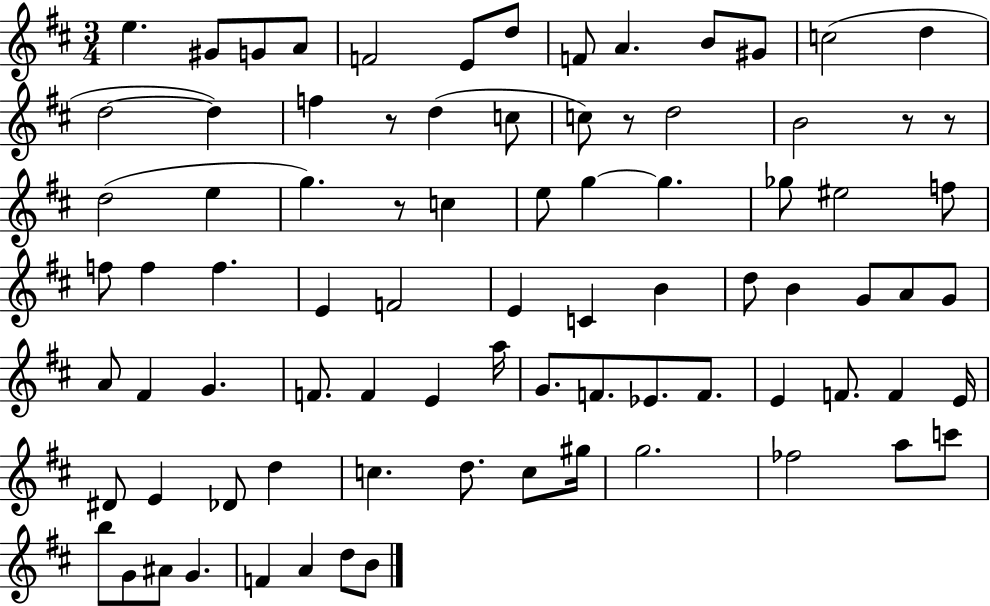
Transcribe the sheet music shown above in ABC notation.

X:1
T:
M:3/4
L:1/8
K:D
e3 ^G =G A | =F4 E d | =F A3 B ^G | (=c4 d2 |
d4- d2) | =f2 z (d2 =c | =c) z d4 | B4 z z |
(d4 e2 | g3) z =c2 | e g2- g3 | _g ^e4 =f |
=f =f2 =f3 | E2 =F4 | E2 =C2 B2 | d B2 G A G |
A F2 G3 | =F3/2 =F2 E2 a/2 | G3/2 =F3/2 _E3/2 =F3/2 | E2 =F3/2 =F2 E/2 |
^D E2 _D =d2 | =c3 d3/2 =c ^g/2 | g6 | _f4 a =c' |
b G ^A G3 | =F2 A2 d B |]